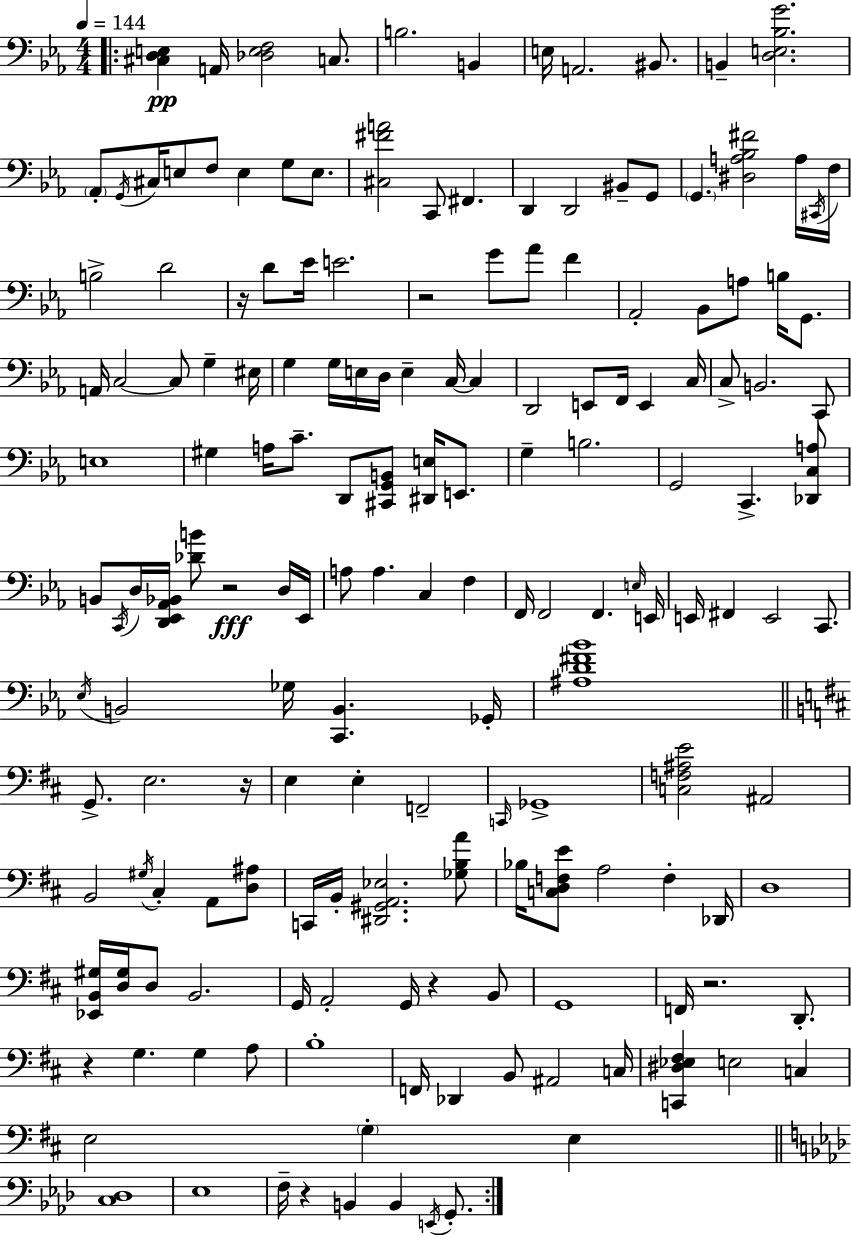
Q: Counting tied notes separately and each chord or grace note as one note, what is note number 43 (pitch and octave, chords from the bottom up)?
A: B3